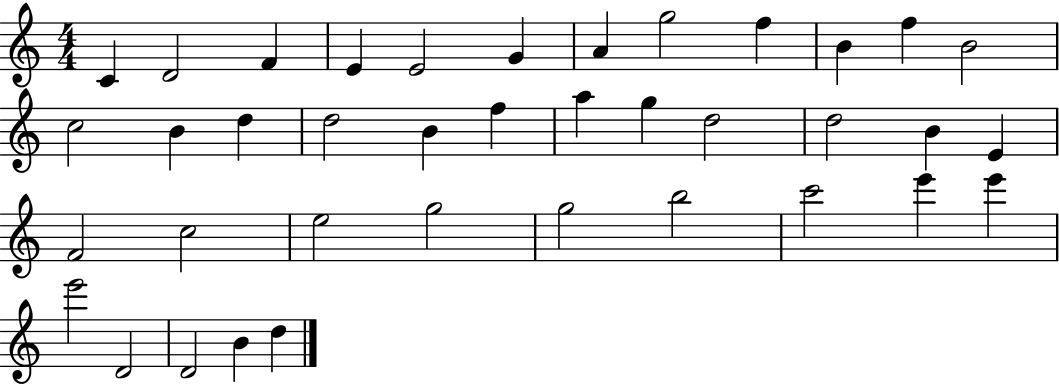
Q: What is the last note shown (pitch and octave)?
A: D5